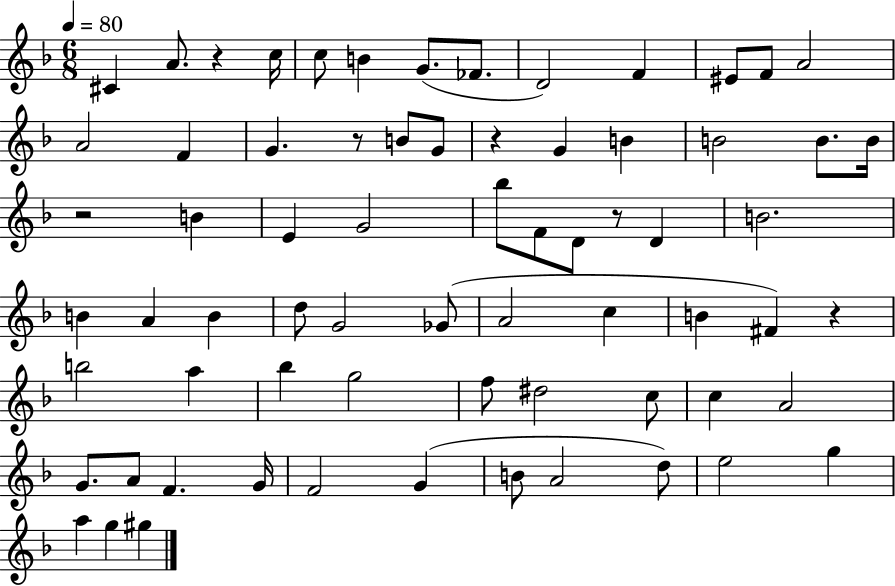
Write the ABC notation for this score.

X:1
T:
M:6/8
L:1/8
Q:1/4=80
K:F
^C2 A3/2 z2 =c/2 | c =B2 (G3/2 _F3/2 | D4) F2 | ^E F A4 |
A4 F2 | G3 z =B G | z2 G2 =B2 | =B4 =B3/2 =B/2 |
z4 =B2 | E2 G4 | b F D z D2 | =B6 |
=B2 A2 =B2 | d G4 (_G | A4 c2 | =B2 ^F2) z2 |
=b4 a2 | b2 g4 | f ^d4 c | c2 A4 |
G3/2 A F3 G/2 | F4 (G2 | =B A4 d) | e4 g2 |
a2 g2 ^g2 |]